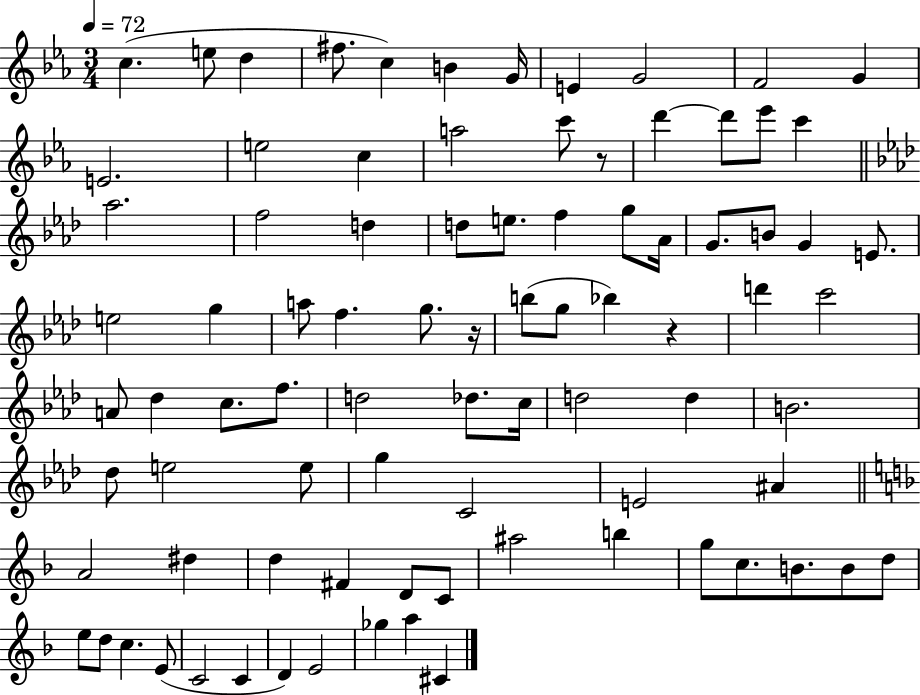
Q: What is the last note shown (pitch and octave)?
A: C#4